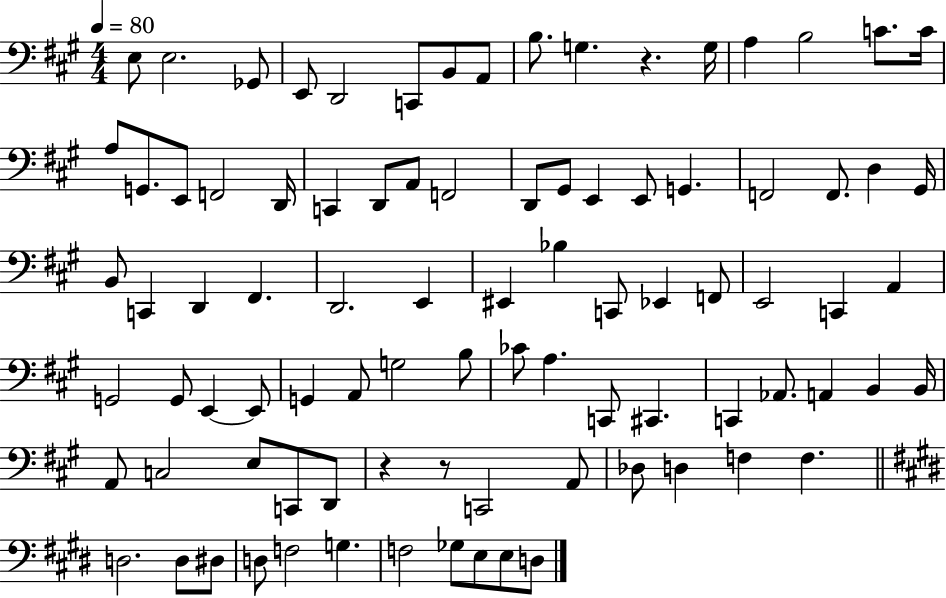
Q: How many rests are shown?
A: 3